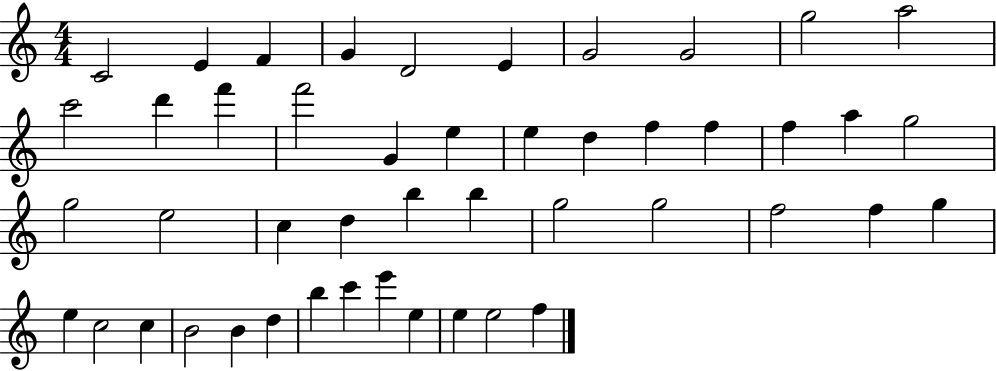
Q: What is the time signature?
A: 4/4